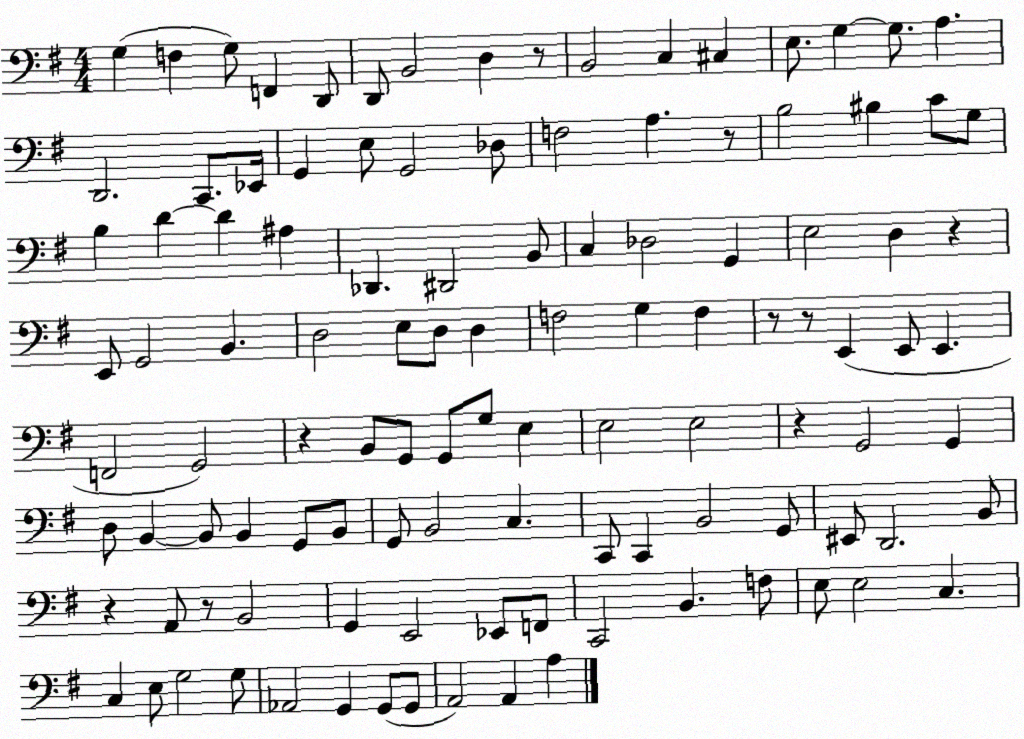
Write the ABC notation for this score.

X:1
T:
M:4/4
L:1/8
K:G clef=bass
(G,2 =F,2 G,) =F,,2 D,, | D,, B,,4 D,2 z | B,,4 C,2 ^C,2 | E,3/2 G,2- G,3/2 A,3 |
D,,6 C,,3/2 _E,,/2 | G,,2 E, G,,4 _D, | =F,4 A,3 z | B,4 ^B,2 C G, |
B,2 D2- D2 ^A,2 | _D,,3 ^D,,4 B,, | C,2 _D,4 G,,2 | E,4 D,2 z2 |
E,, G,,4 B,,3 | D,4 E, D, D,2 | =F,4 G,2 =F,2 | z z (E,,2 E,, E,,3 |
=F,,4 G,,4) | z2 B,, G,, G,, G, E,2 | E,4 E,4 | z2 G,,4 G,,2 |
D, B,,2- B,, B,,2 G,, B,, | G,, B,,4 C,3 | C,, C,,2 B,,4 G,, | ^E,, D,,6 B,, |
z2 A,, z B,,4 | G,,2 E,,4 _E,, =F,, | C,,4 B,,3 =F, | E, E,4 C,3 |
C,2 E, G,4 G, | _A,,4 G,,2 (G,, G,, | A,,4) A,,2 A,2 |]